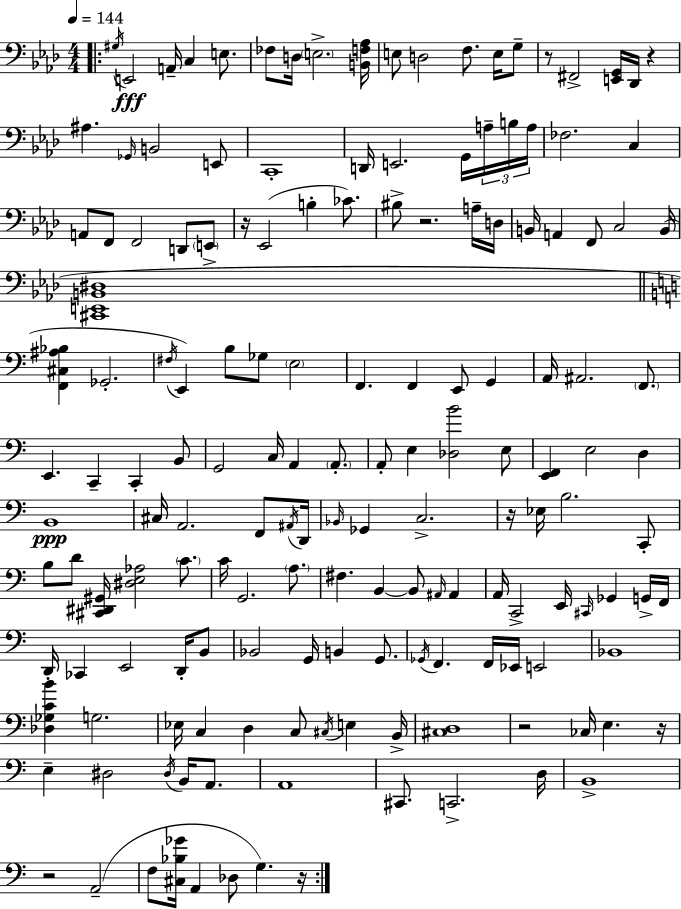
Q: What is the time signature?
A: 4/4